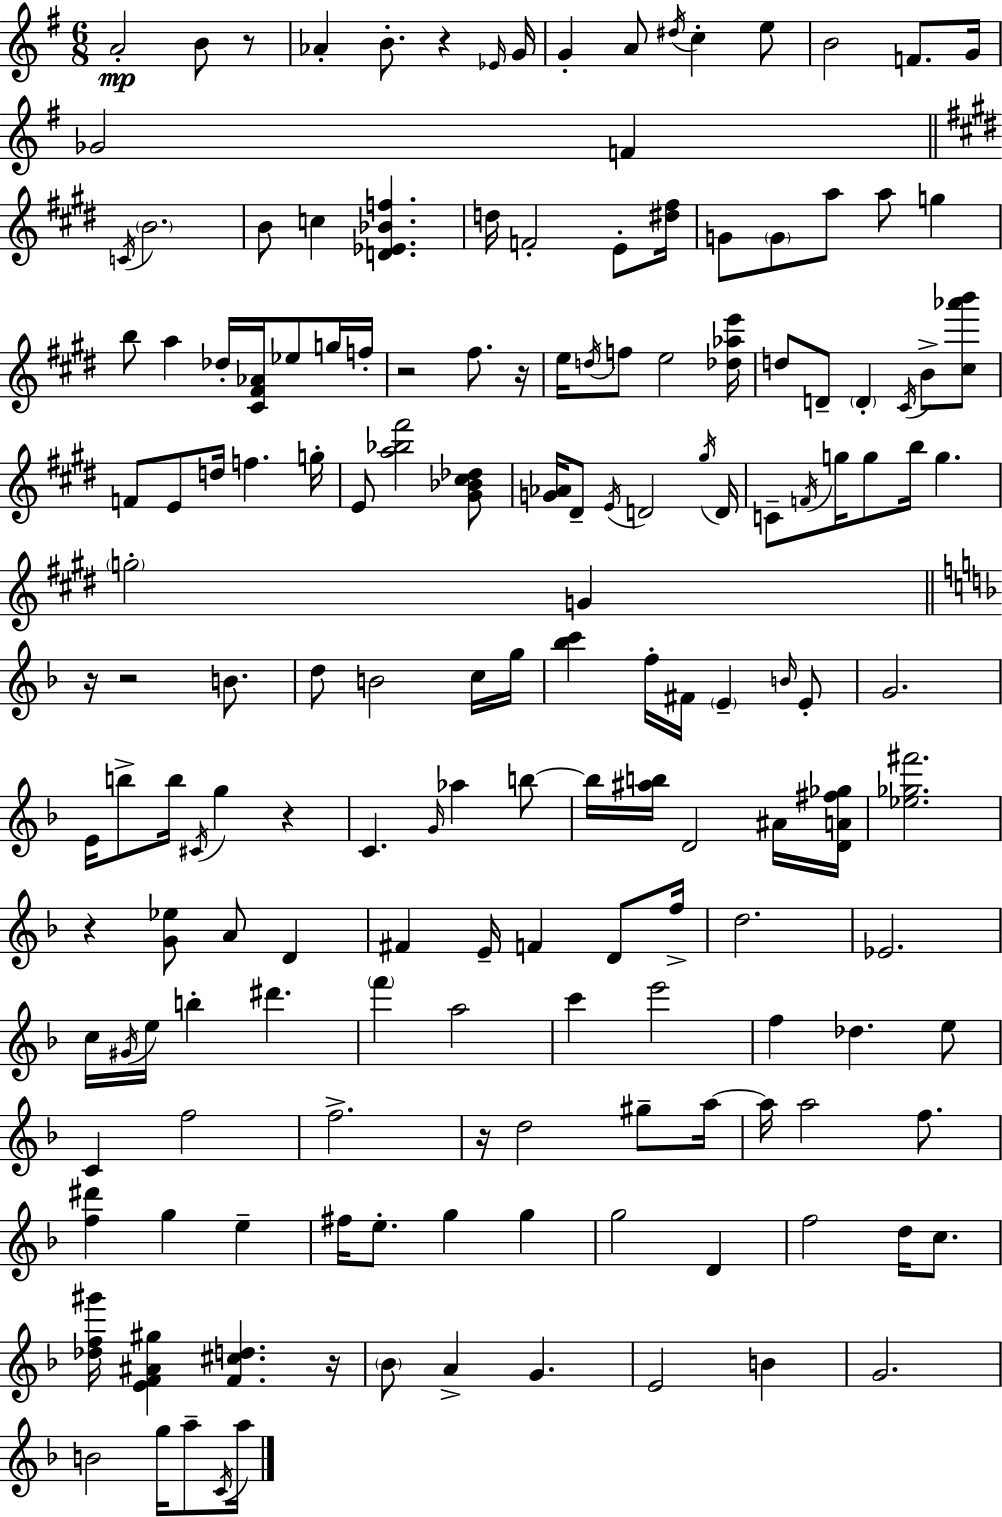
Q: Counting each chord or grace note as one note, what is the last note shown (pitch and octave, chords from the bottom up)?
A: A5